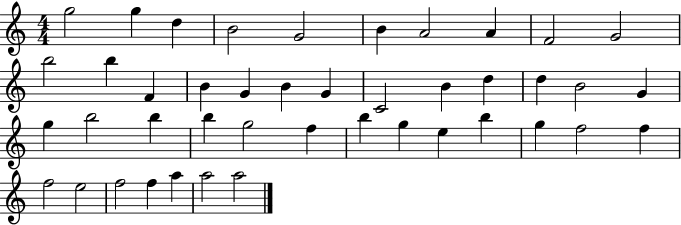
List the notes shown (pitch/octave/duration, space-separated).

G5/h G5/q D5/q B4/h G4/h B4/q A4/h A4/q F4/h G4/h B5/h B5/q F4/q B4/q G4/q B4/q G4/q C4/h B4/q D5/q D5/q B4/h G4/q G5/q B5/h B5/q B5/q G5/h F5/q B5/q G5/q E5/q B5/q G5/q F5/h F5/q F5/h E5/h F5/h F5/q A5/q A5/h A5/h